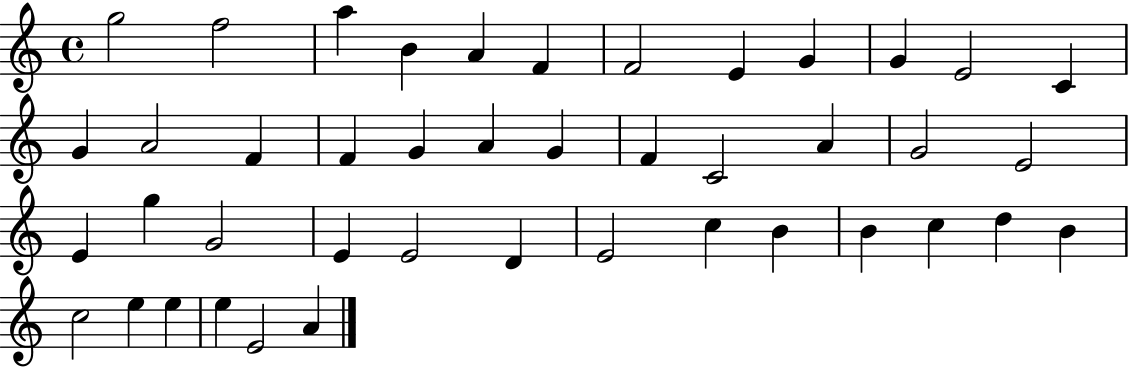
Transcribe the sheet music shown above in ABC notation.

X:1
T:
M:C
L:1/8
K:C
g4 f4 | a2 B2 A2 F2 | F4 E2 G2 | G2 E4 C2 |
G2 A4 F2 | F2 G2 A2 G2 | F2 C4 A2 | G4 E4 |
E2 g2 G4 | E2 E4 D2 | E4 c2 B2 | B2 c2 d2 B2 |
c4 e2 e2 | e2 E4 A2 |]